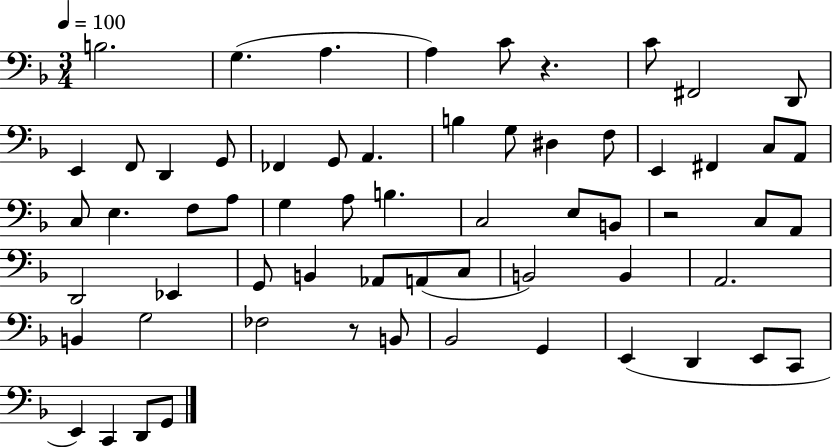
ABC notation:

X:1
T:
M:3/4
L:1/8
Q:1/4=100
K:F clef=bass
=B,6 | (G,3 A,3 | A,2) C z3 | C ^F,,4 D,, |
E,,2 F,, D,,2 G,, | _F,,2 G,, A,,3 | =B,2 G, ^D,2 F, | E,,2 ^F,,2 C, A,, |
C, E,3 F, A, | G,2 A, =B,3 | C,4 E, =B,, | z4 C, A,, |
D,,4 _E,,2 | G,, =B,,2 _A,, (=A,, C, | =B,,4) =B,,2 | A,,6 |
=B,,2 G,4 | _F,4 z =B,, | B,,4 G,,2 | (E,,2 D,,2 E,, C,, |
E,,2) C,,2 D,, G,, |]